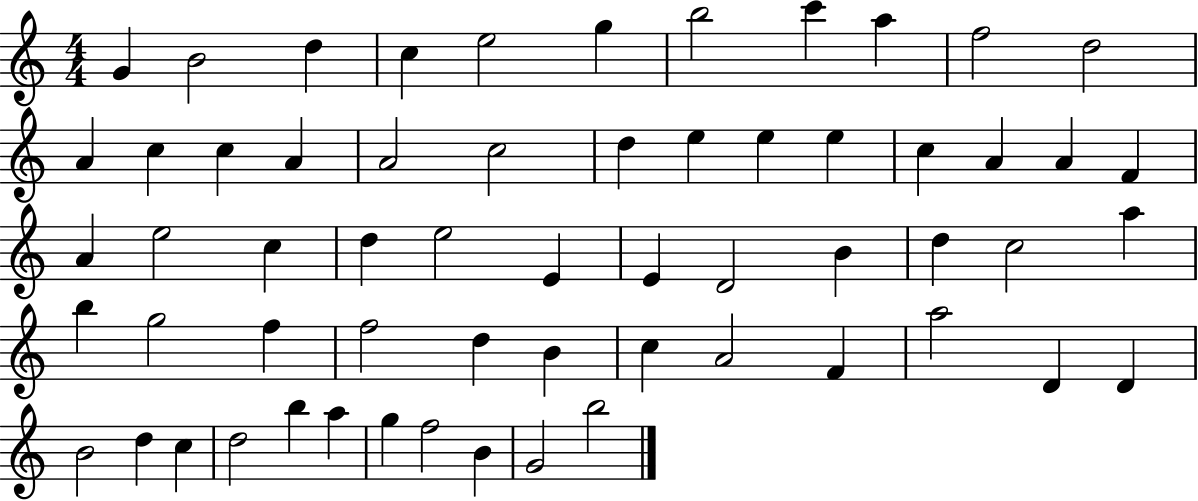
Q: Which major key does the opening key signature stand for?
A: C major